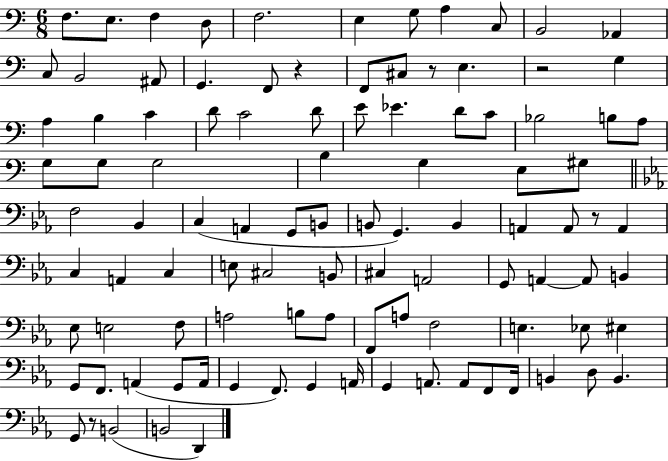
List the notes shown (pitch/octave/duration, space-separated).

F3/e. E3/e. F3/q D3/e F3/h. E3/q G3/e A3/q C3/e B2/h Ab2/q C3/e B2/h A#2/e G2/q. F2/e R/q F2/e C#3/e R/e E3/q. R/h G3/q A3/q B3/q C4/q D4/e C4/h D4/e E4/e Eb4/q. D4/e C4/e Bb3/h B3/e A3/e G3/e G3/e G3/h B3/q G3/q E3/e G#3/e F3/h Bb2/q C3/q A2/q G2/e B2/e B2/e G2/q. B2/q A2/q A2/e R/e A2/q C3/q A2/q C3/q E3/e C#3/h B2/e C#3/q A2/h G2/e A2/q A2/e B2/q Eb3/e E3/h F3/e A3/h B3/e A3/e F2/e A3/e F3/h E3/q. Eb3/e E#3/q G2/e F2/e. A2/q G2/e A2/s G2/q F2/e. G2/q A2/s G2/q A2/e. A2/e F2/e F2/s B2/q D3/e B2/q. G2/e R/e B2/h B2/h D2/q